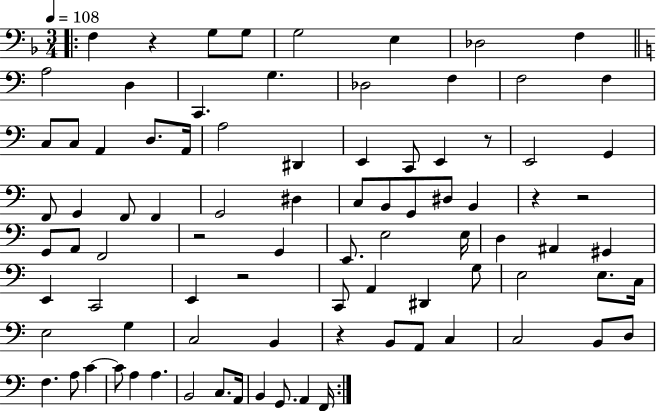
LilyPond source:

{
  \clef bass
  \numericTimeSignature
  \time 3/4
  \key f \major
  \tempo 4 = 108
  \repeat volta 2 { \bar ".|:" f4 r4 g8 g8 | g2 e4 | des2 f4 | \bar "||" \break \key c \major a2 d4 | c,4. g4. | des2 f4 | f2 f4 | \break c8 c8 a,4 d8. a,16 | a2 dis,4 | e,4 c,8 e,4 r8 | e,2 g,4 | \break f,8 g,4 f,8 f,4 | g,2 dis4 | c8 b,8 g,8 dis8 b,4 | r4 r2 | \break g,8 a,8 f,2 | r2 g,4 | e,8. e2 e16 | d4 ais,4 gis,4 | \break e,4 c,2 | e,4 r2 | c,8 a,4 dis,4 g8 | e2 e8. c16 | \break e2 g4 | c2 b,4 | r4 b,8 a,8 c4 | c2 b,8 d8 | \break f4. a8 c'4~ | c'8 a4 a4. | b,2 c8. a,16 | b,4 g,8. a,4 f,16 | \break }
}